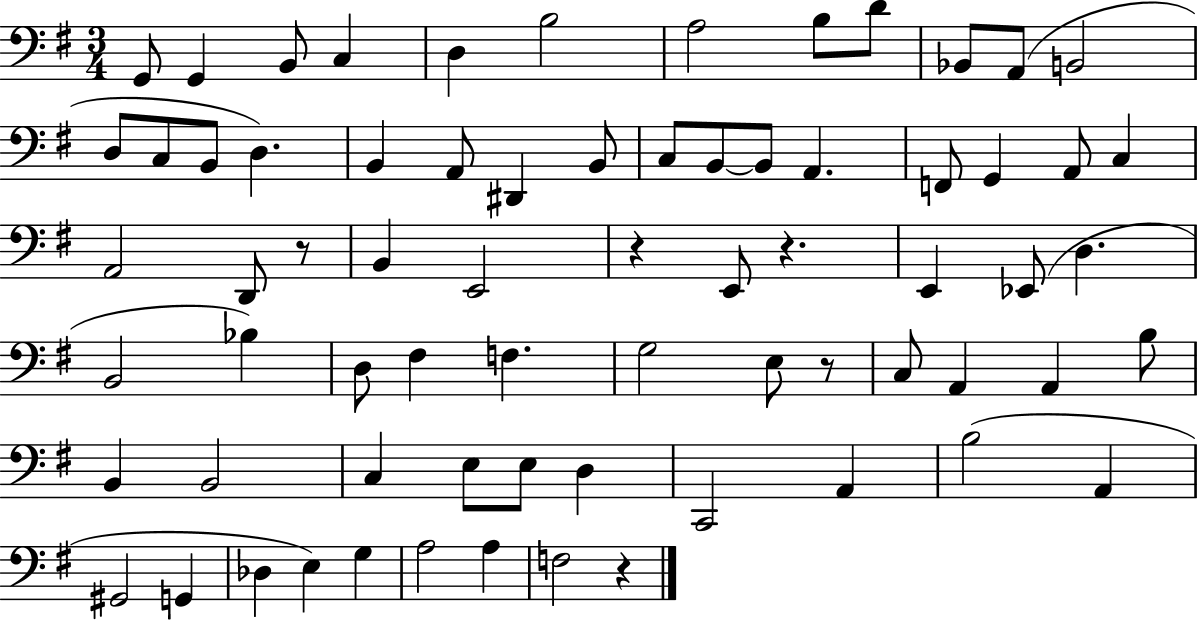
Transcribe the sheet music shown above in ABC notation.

X:1
T:
M:3/4
L:1/8
K:G clef=bass
G,, G,,2 B,, C,2 | D,2 B,4 | A,4 B, D | _B,, (A,, =B,,4 |
D, C, B,, D,3) | B,,2 A,, ^D,,2 B,, | C, B,,- B,, A,,3 | =F,, G,,2 A,, C,2 |
A,,4 D,, z | B,,2 E,,4 | z2 E,, z3 | E,,2 (_E,, D,3 |
B,,4 _B,2) | D, F,2 =F,3 | G,4 E, z | C, A,,2 A,,2 B, |
B,,2 B,,4 | C,2 E, E, D,2 | C,,4 A,,2 | (B,4 A,,2 |
^G,,4 =G,,2 | _D,2 E,2) G,2 | A,4 A,2 | =F,4 z2 |]